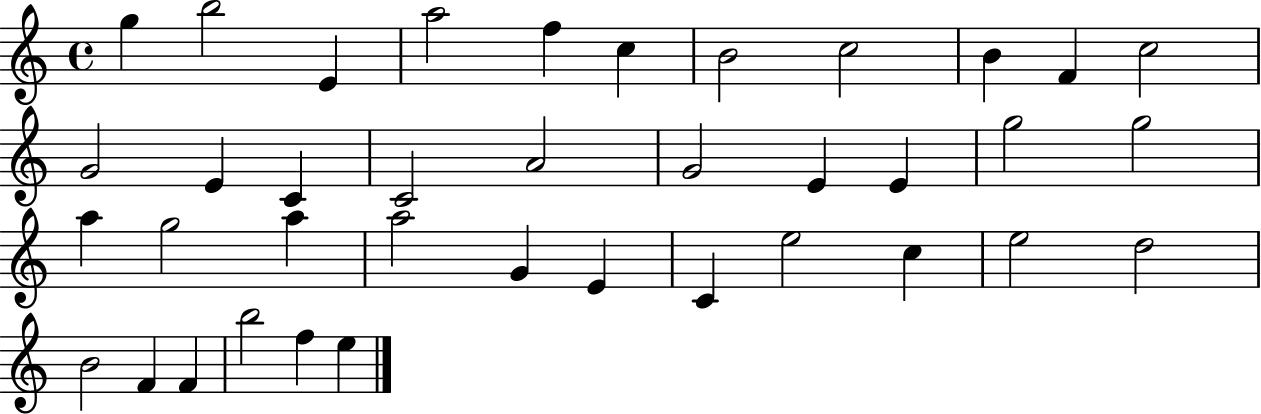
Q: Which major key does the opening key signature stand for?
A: C major